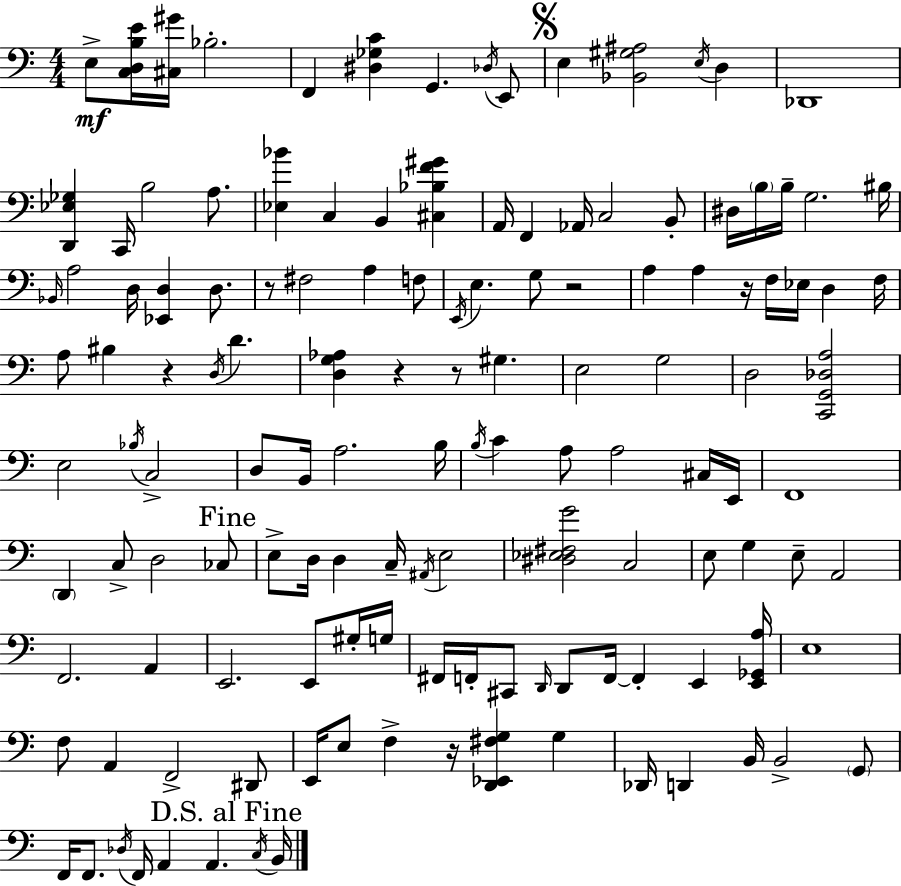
{
  \clef bass
  \numericTimeSignature
  \time 4/4
  \key c \major
  e8->\mf <c d b e'>16 <cis gis'>16 bes2.-. | f,4 <dis ges c'>4 g,4. \acciaccatura { des16 } e,8 | \mark \markup { \musicglyph "scripts.segno" } e4 <bes, gis ais>2 \acciaccatura { e16 } d4 | des,1 | \break <d, ees ges>4 c,16 b2 a8. | <ees bes'>4 c4 b,4 <cis bes f' gis'>4 | a,16 f,4 aes,16 c2 b,8-. | dis16 \parenthesize b16 b16-- g2. bis16 | \break \grace { bes,16 } a2 d16 <ees, d>4 d8. | r8 fis2 a4 f8 | \acciaccatura { e,16 } e4. g8 r2 | a4 a4 r16 f16 ees16 d4 f16 | \break a8 bis4 r4 \acciaccatura { d16 } d'4. | <d g aes>4 r4 r8 gis4. | e2 g2 | d2 <c, g, des a>2 | \break e2 \acciaccatura { bes16 } c2-> | d8 b,16 a2. b16 | \acciaccatura { b16 } c'4 a8 a2 cis16 e,16 | f,1 | \break \parenthesize d,4 c8-> d2 ces8 | \once \override Score.RehearsalMark.break-visibility = #begin-of-line-invisible \once \override Score.RehearsalMark.self-alignment-X = #RIGHT \mark "Fine" e8-> d16 d4 c16-- \acciaccatura { ais,16 } e2 | <dis ees fis g'>2 c2 | e8 g4 e8-- a,2 | \break f,2. a,4 | e,2. e,8 gis16-. g16 | fis,16 f,16-. cis,8 \grace { d,16 } d,8 f,16~ f,4-. e,4 <e, ges, a>16 | e1 | \break f8 a,4 f,2-> dis,8 | e,16 e8 f4-> r16 <d, ees, fis g>4 g4 | des,16 d,4 b,16 b,2-> \parenthesize g,8 | f,16 f,8. \acciaccatura { des16 } f,16 a,4 a,4. \acciaccatura { c16 } b,16 | \break \once \override Score.RehearsalMark.break-visibility = #begin-of-line-invisible \once \override Score.RehearsalMark.self-alignment-X = #RIGHT \mark "D.S. al Fine" \bar "|."
}